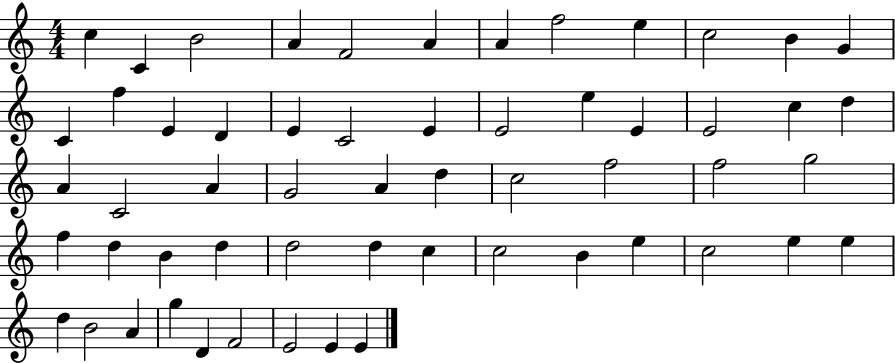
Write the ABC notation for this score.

X:1
T:
M:4/4
L:1/8
K:C
c2 C2 B4 | A2 F4 A2 | A2 f4 e2 | c4 B2 G2 |
C2 f2 E2 D2 | E2 C4 E2 | E4 e2 E2 | E4 c2 d2 |
A2 C4 A2 | G4 A2 d2 | c4 f4 | f4 g4 |
f2 d2 B2 d2 | d4 d2 c2 | c4 B2 e2 | c4 e2 e2 |
d2 B4 A2 | g2 D2 F4 | E4 E2 E2 |]